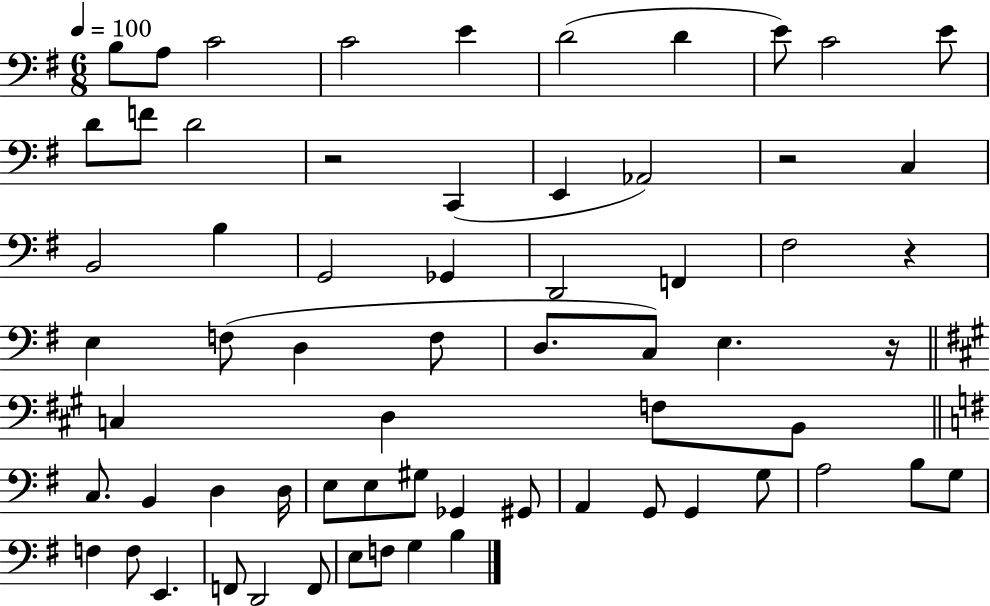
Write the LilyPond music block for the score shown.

{
  \clef bass
  \numericTimeSignature
  \time 6/8
  \key g \major
  \tempo 4 = 100
  b8 a8 c'2 | c'2 e'4 | d'2( d'4 | e'8) c'2 e'8 | \break d'8 f'8 d'2 | r2 c,4( | e,4 aes,2) | r2 c4 | \break b,2 b4 | g,2 ges,4 | d,2 f,4 | fis2 r4 | \break e4 f8( d4 f8 | d8. c8) e4. r16 | \bar "||" \break \key a \major c4 d4 f8 b,8 | \bar "||" \break \key e \minor c8. b,4 d4 d16 | e8 e8 gis8 ges,4 gis,8 | a,4 g,8 g,4 g8 | a2 b8 g8 | \break f4 f8 e,4. | f,8 d,2 f,8 | e8 f8 g4 b4 | \bar "|."
}